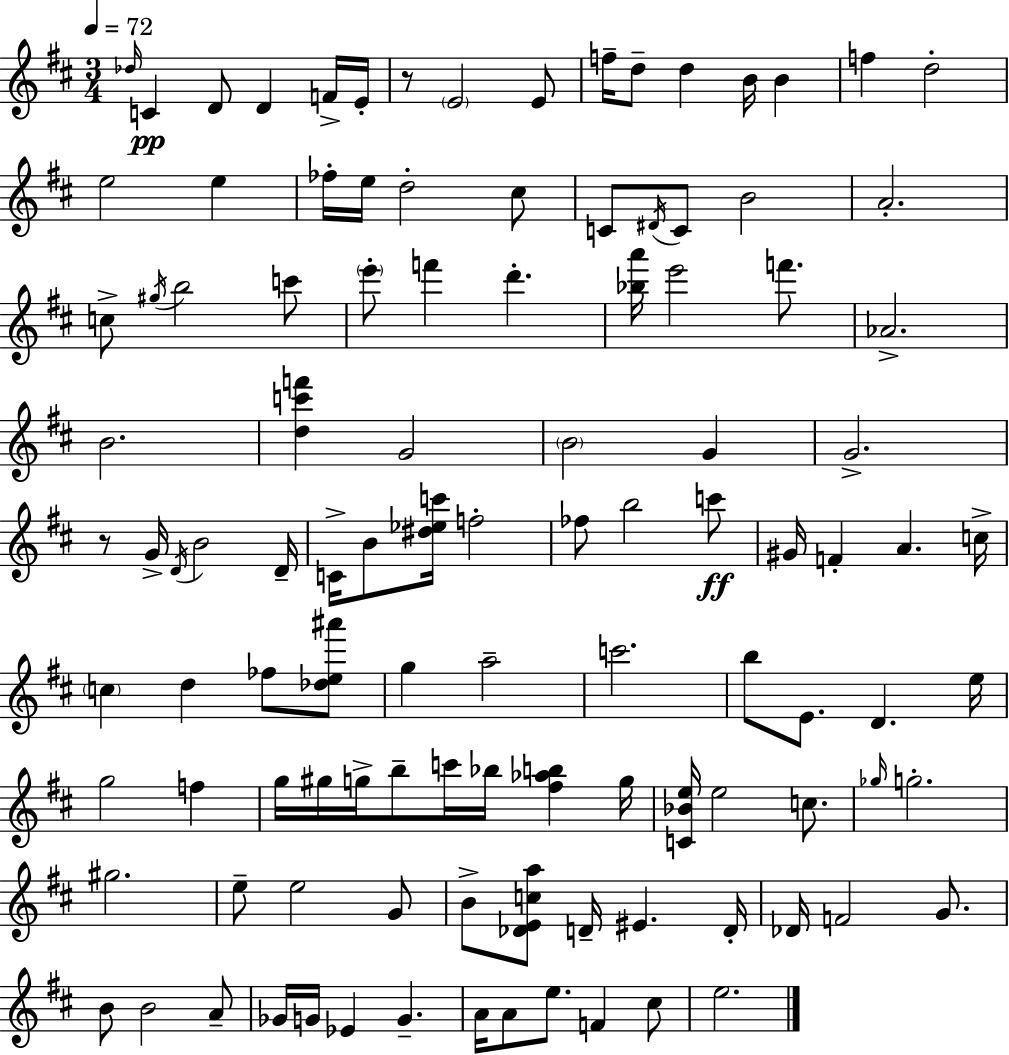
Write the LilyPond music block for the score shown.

{
  \clef treble
  \numericTimeSignature
  \time 3/4
  \key d \major
  \tempo 4 = 72
  \grace { des''16 }\pp c'4 d'8 d'4 f'16-> e'16-. | r8 \parenthesize e'2 e'8 | f''16-- d''8-- d''4 b'16 b'4 | f''4 d''2-. | \break e''2 e''4 | fes''16-. e''16 d''2-. cis''8 | c'8 \acciaccatura { dis'16 } c'8 b'2 | a'2.-. | \break c''8-> \acciaccatura { gis''16 } b''2 c'''8 | \parenthesize e'''8-. f'''4 d'''4.-. | <bes'' a'''>16 e'''2 f'''8. | aes'2.-> | \break b'2. | <d'' c''' f'''>4 g'2 | \parenthesize b'2 g'4 | g'2.-> | \break r8 g'16-> \acciaccatura { d'16 } b'2 d'16-- | c'16-> b'8 <dis'' ees'' c'''>16 f''2-. | fes''8 b''2 c'''8\ff | gis'16 f'4-. a'4. c''16-> | \break \parenthesize c''4 d''4 fes''8 <des'' e'' ais'''>8 | g''4 a''2-- | c'''2. | b''8 e'8. d'4. e''16 | \break g''2 f''4 | g''16 gis''16 g''16-> b''8-- c'''16 bes''16 <fis'' aes'' b''>4 g''16 | <c' bes' e''>16 e''2 c''8. | \grace { ges''16 } g''2.-. | \break gis''2. | e''8-- e''2 g'8 | b'8-> <des' e' c'' a''>8 d'16-- eis'4. d'16-. | des'16 f'2 g'8. | \break b'8 b'2 a'8-- | ges'16 g'16 ees'4 g'4.-- | a'16 a'8 e''8. f'4 cis''8 | e''2. | \break \bar "|."
}